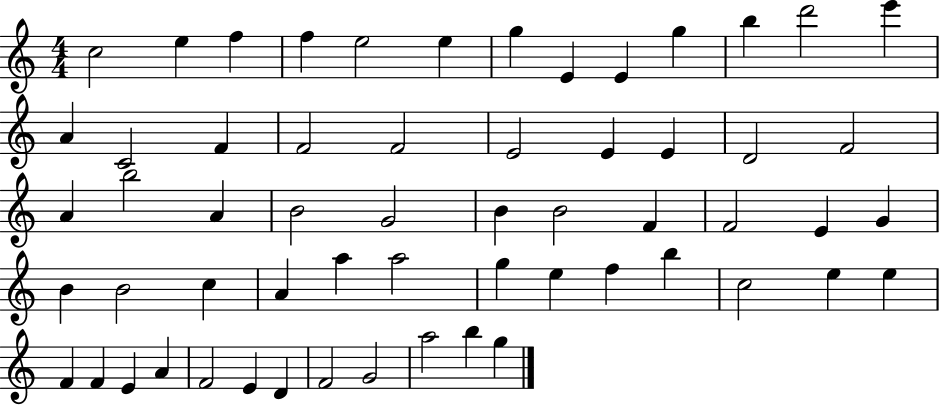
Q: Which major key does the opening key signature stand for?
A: C major